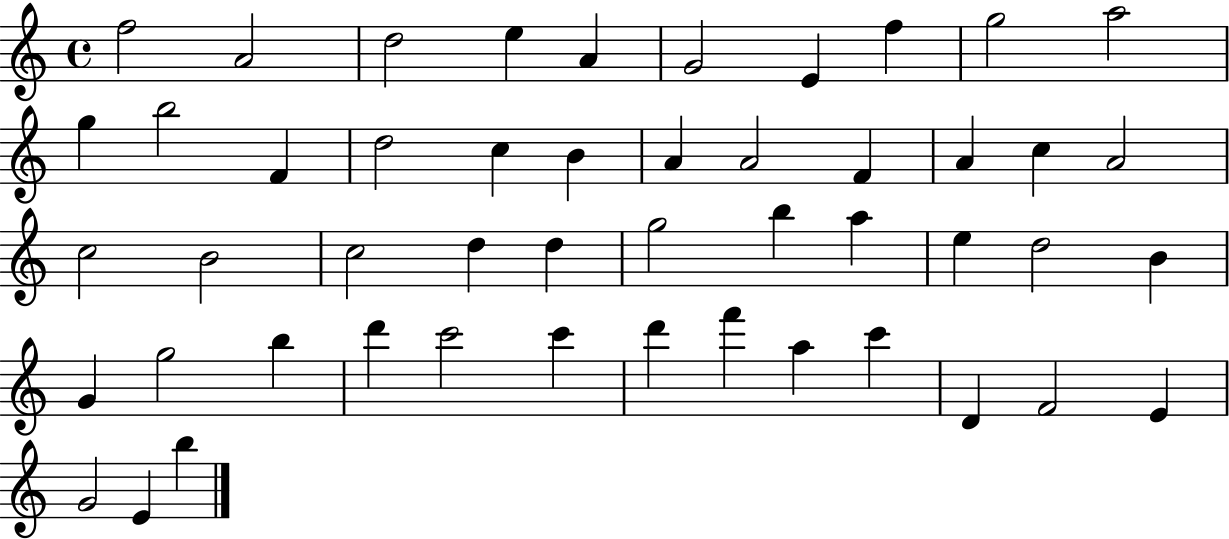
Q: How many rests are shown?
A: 0